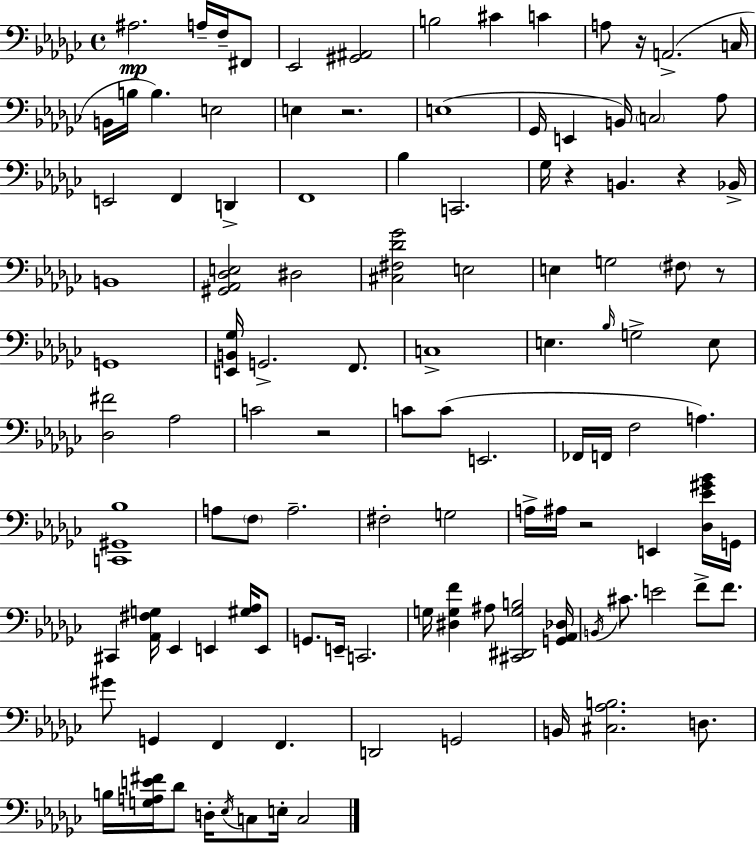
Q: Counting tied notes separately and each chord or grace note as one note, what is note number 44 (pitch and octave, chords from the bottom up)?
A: F2